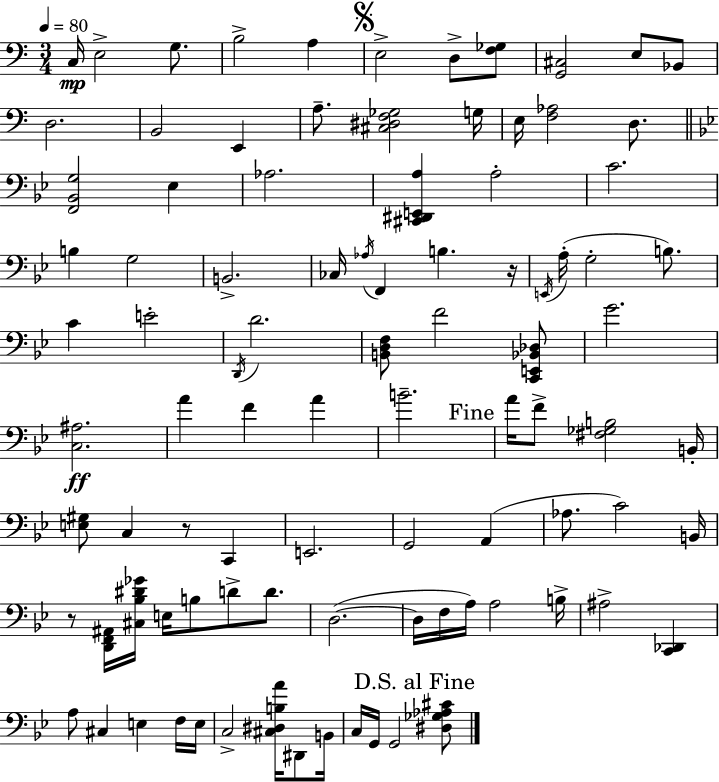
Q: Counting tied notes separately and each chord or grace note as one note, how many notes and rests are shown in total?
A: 93